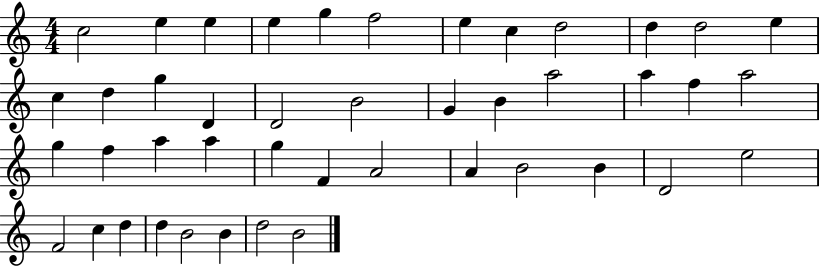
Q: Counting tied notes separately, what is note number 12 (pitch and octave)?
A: E5